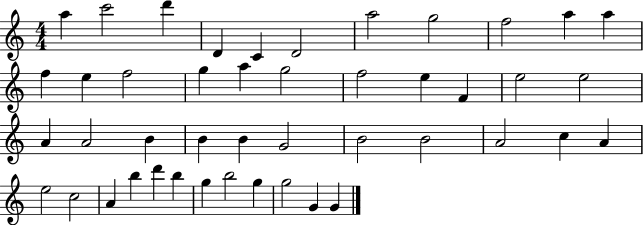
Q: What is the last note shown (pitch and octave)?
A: G4